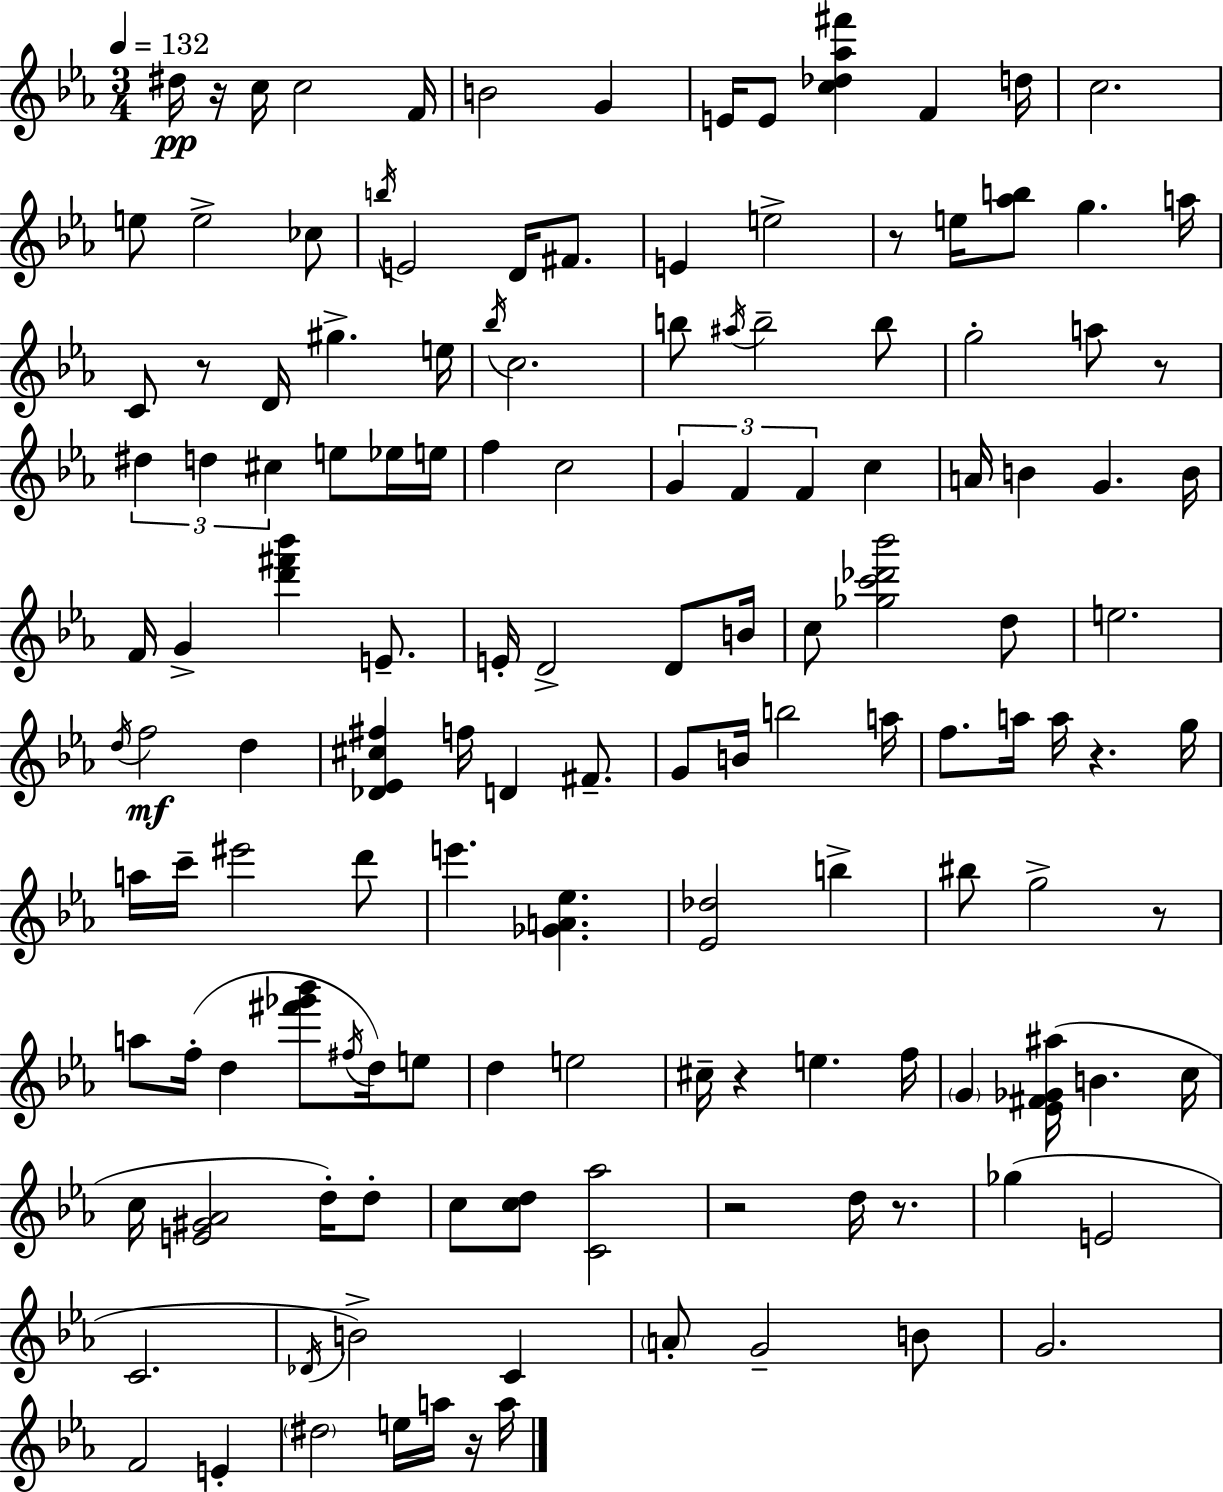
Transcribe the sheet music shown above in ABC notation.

X:1
T:
M:3/4
L:1/8
Q:1/4=132
K:Cm
!pp!^d/2 z/2 c/2 c4 F/2 | =B4 G2 | =E/2 =E [c_da^f']2 =F2 =d/2 | c6 |
=e !accent!=e4 _c | {/=b/2} =E4 D/2 ^F3/2 | =E2 !accent!=e4 | z =e/2 [a=b] g3 =a/2 |
C z D/2 !accent!^g3 =e/2 | {/b/2} c6 | =b {/^a/2} !tenuto!=b4 =b | .g4 =a z |
(3^d2 =d2 ^c2 =e _e/2 =e/2 | f2 c4 | (3G2 F2 F2 c2 | =A/2 =B2 G3 =B/2 |
F/2 !accent!G2 [d'^f'b']2 !tenuto!=E3/2 | .=E/2 !accent!D4 D =B/2 | c [_gc'_d'b']4 =d | =e6 |
{/d/2} !mf!f4 d2 | [_DE^c^f]2 =f/2 =D2 !tenuto!^F3/2 | G =B/2 =b4 =a/2 | f3/2 =a/2 =a/2 z3 g/2 |
=a/2 !tenuto!c'/2 ^e'4 d' | =e'3 [_G=A_e]3 | [E_d]4 !accent!=b2 | ^b !accent!g4 z |
=a (.f/2 d2 [^f'_g'b'] {/^f/2} d/2) =e | d2 =e4 | !tenuto!^c/2 z2 =e3 f/2 | G2 ([E^F_G^a]/2 =B3 c/2 |
c/2 [=E^GA]4 .d/2) .d | c [cd] [Ca]4 | z4 d/2 z3/2 | (_g2 =E4 |
C6 | {/_D/2} !accent!=B4) C2 | .=A !tenuto!G4 =B | G6 |
F4 .=E2 | ^d4 =e/2 =a/2 z/2 =a/2 |]